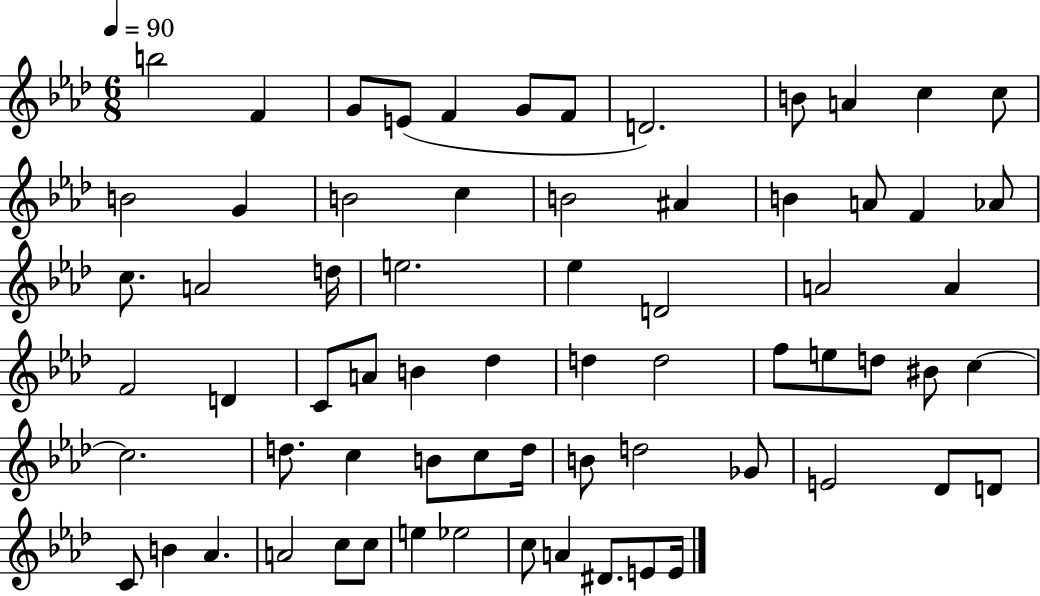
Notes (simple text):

B5/h F4/q G4/e E4/e F4/q G4/e F4/e D4/h. B4/e A4/q C5/q C5/e B4/h G4/q B4/h C5/q B4/h A#4/q B4/q A4/e F4/q Ab4/e C5/e. A4/h D5/s E5/h. Eb5/q D4/h A4/h A4/q F4/h D4/q C4/e A4/e B4/q Db5/q D5/q D5/h F5/e E5/e D5/e B#4/e C5/q C5/h. D5/e. C5/q B4/e C5/e D5/s B4/e D5/h Gb4/e E4/h Db4/e D4/e C4/e B4/q Ab4/q. A4/h C5/e C5/e E5/q Eb5/h C5/e A4/q D#4/e. E4/e E4/s